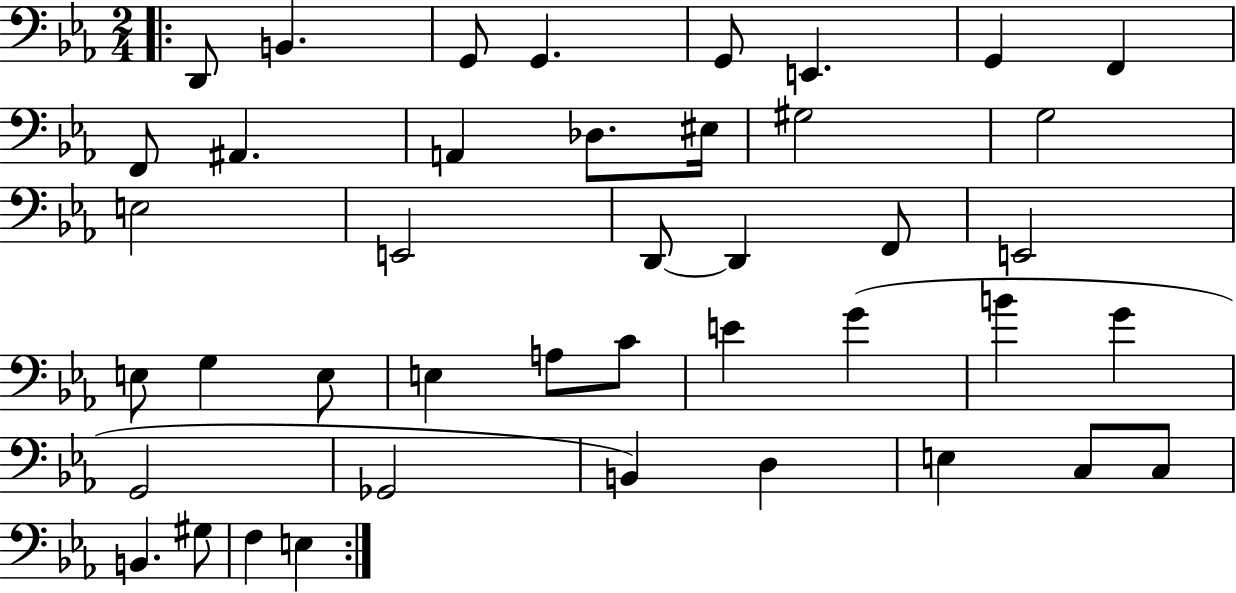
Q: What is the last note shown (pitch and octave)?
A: E3